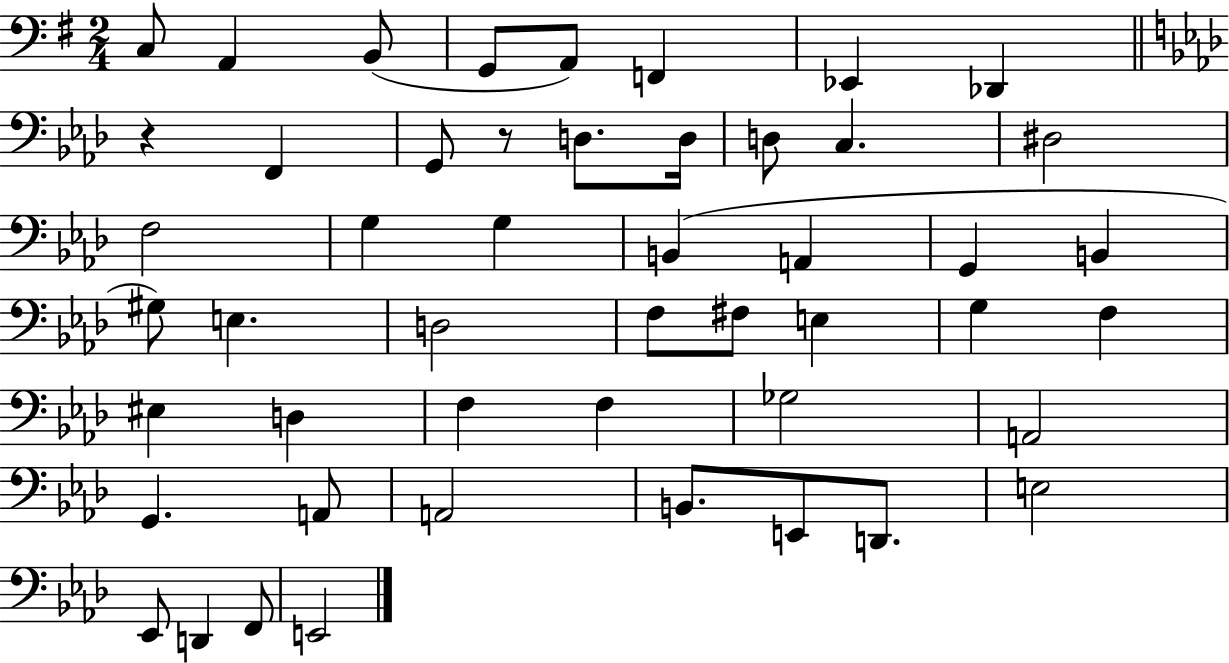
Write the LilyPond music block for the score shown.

{
  \clef bass
  \numericTimeSignature
  \time 2/4
  \key g \major
  c8 a,4 b,8( | g,8 a,8) f,4 | ees,4 des,4 | \bar "||" \break \key aes \major r4 f,4 | g,8 r8 d8. d16 | d8 c4. | dis2 | \break f2 | g4 g4 | b,4( a,4 | g,4 b,4 | \break gis8) e4. | d2 | f8 fis8 e4 | g4 f4 | \break eis4 d4 | f4 f4 | ges2 | a,2 | \break g,4. a,8 | a,2 | b,8. e,8 d,8. | e2 | \break ees,8 d,4 f,8 | e,2 | \bar "|."
}